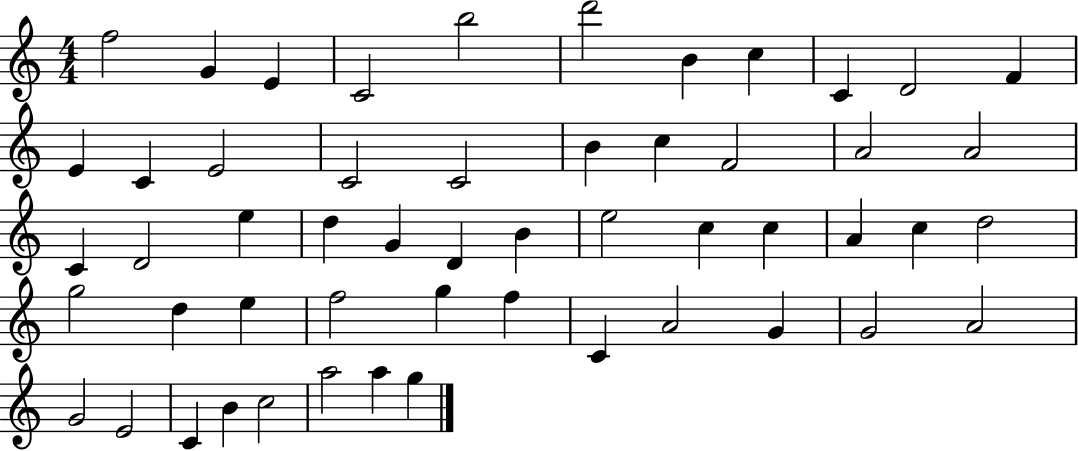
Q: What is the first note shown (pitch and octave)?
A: F5